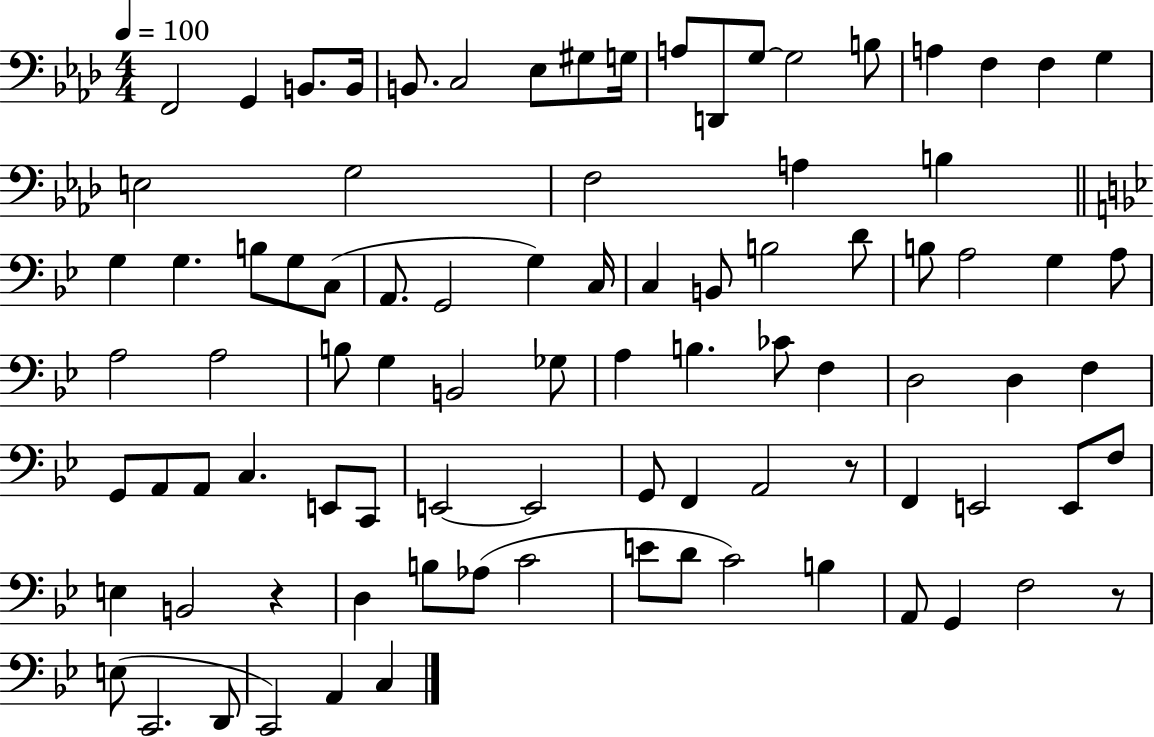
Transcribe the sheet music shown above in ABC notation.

X:1
T:
M:4/4
L:1/8
Q:1/4=100
K:Ab clef=bass
F,,4 G,,2 =B,,3/2 =B,,/2 | =B,,3/2 C,4 E, ^G, =G,/2 | =A, =D,, G,- G,4 =B, | =A,2 F,2 F,2 G,2 |
=E,4 G,4 | F,4 =A,2 =B,2 ||
K:Bb clef=bass
G,2 G,3 =B, G, (C, | A,,3/2 G,,4 G,2) C,/2 | C,2 =B,, =B,4 D | =B, A,4 G,2 A, |
A,4 A,4 | =B, G,2 =B,,4 _G, | A,2 =B,3 _C F,2 | D,4 D,2 F,2 |
G,, A,, A,, C,3 =E,, C,, | =E,,4- =E,,4 | G,, F,,2 A,,4 z | F,,2 =E,,4 =E,, F, |
=E,2 =B,,4 z2 | D,2 =B, (_A, C4 | =E D C4) =B,2 | A,, G,,2 F,4 z |
(=E, C,,6 D,, | C,,4) A,,2 C,2 |]